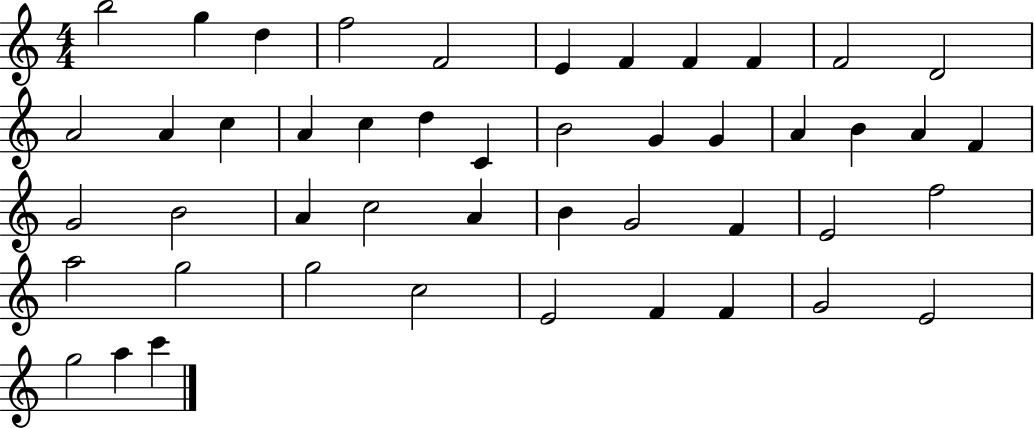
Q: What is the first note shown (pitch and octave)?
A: B5